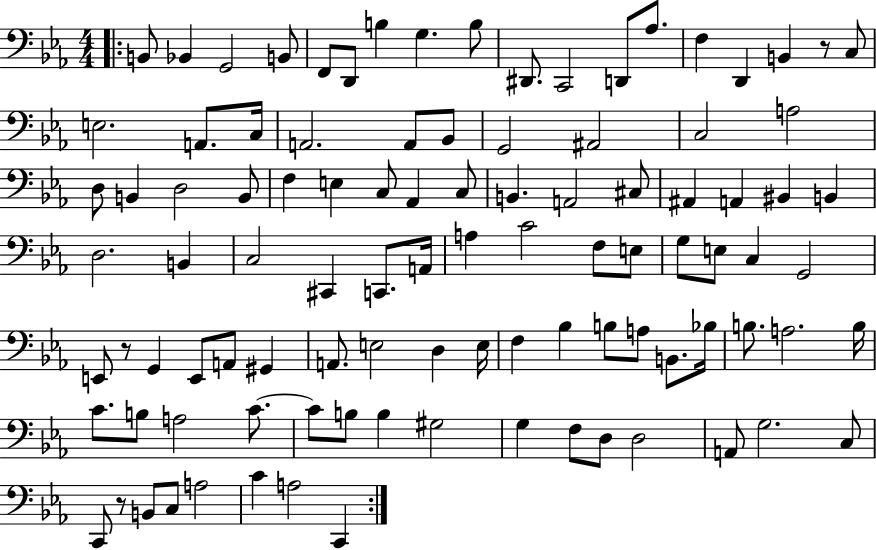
B2/e Bb2/q G2/h B2/e F2/e D2/e B3/q G3/q. B3/e D#2/e. C2/h D2/e Ab3/e. F3/q D2/q B2/q R/e C3/e E3/h. A2/e. C3/s A2/h. A2/e Bb2/e G2/h A#2/h C3/h A3/h D3/e B2/q D3/h B2/e F3/q E3/q C3/e Ab2/q C3/e B2/q. A2/h C#3/e A#2/q A2/q B#2/q B2/q D3/h. B2/q C3/h C#2/q C2/e. A2/s A3/q C4/h F3/e E3/e G3/e E3/e C3/q G2/h E2/e R/e G2/q E2/e A2/e G#2/q A2/e. E3/h D3/q E3/s F3/q Bb3/q B3/e A3/e B2/e. Bb3/s B3/e. A3/h. B3/s C4/e. B3/e A3/h C4/e. C4/e B3/e B3/q G#3/h G3/q F3/e D3/e D3/h A2/e G3/h. C3/e C2/e R/e B2/e C3/e A3/h C4/q A3/h C2/q